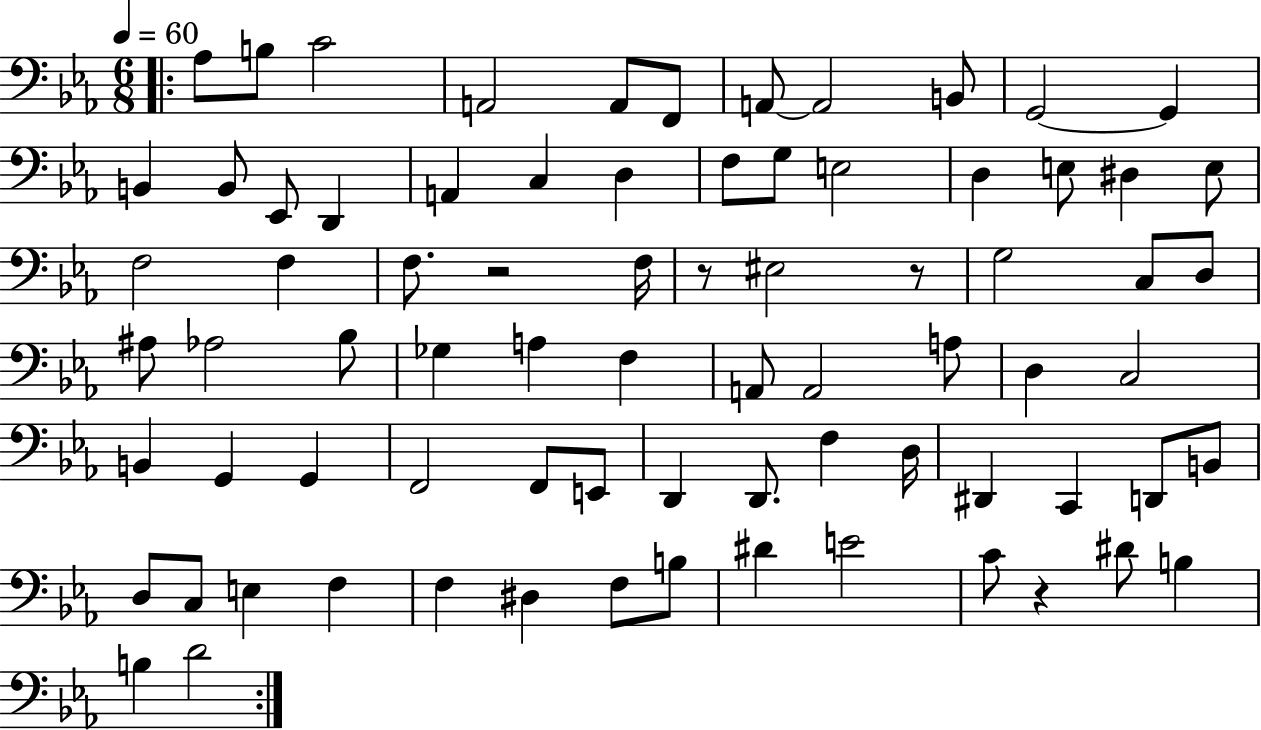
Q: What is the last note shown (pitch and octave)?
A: D4